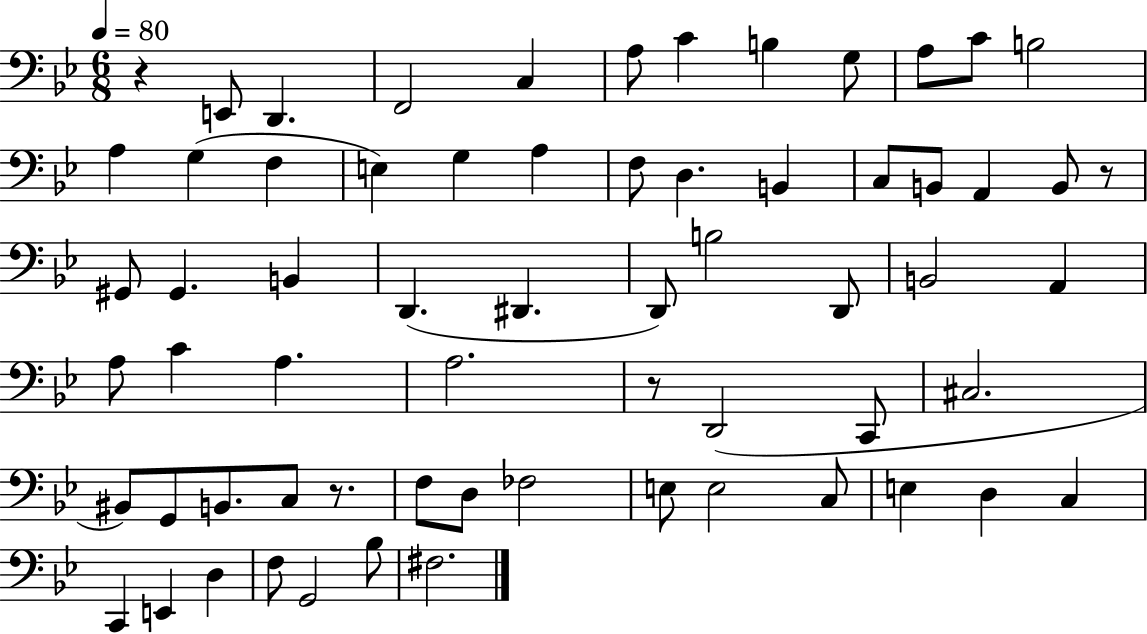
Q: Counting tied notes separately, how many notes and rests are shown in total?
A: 65